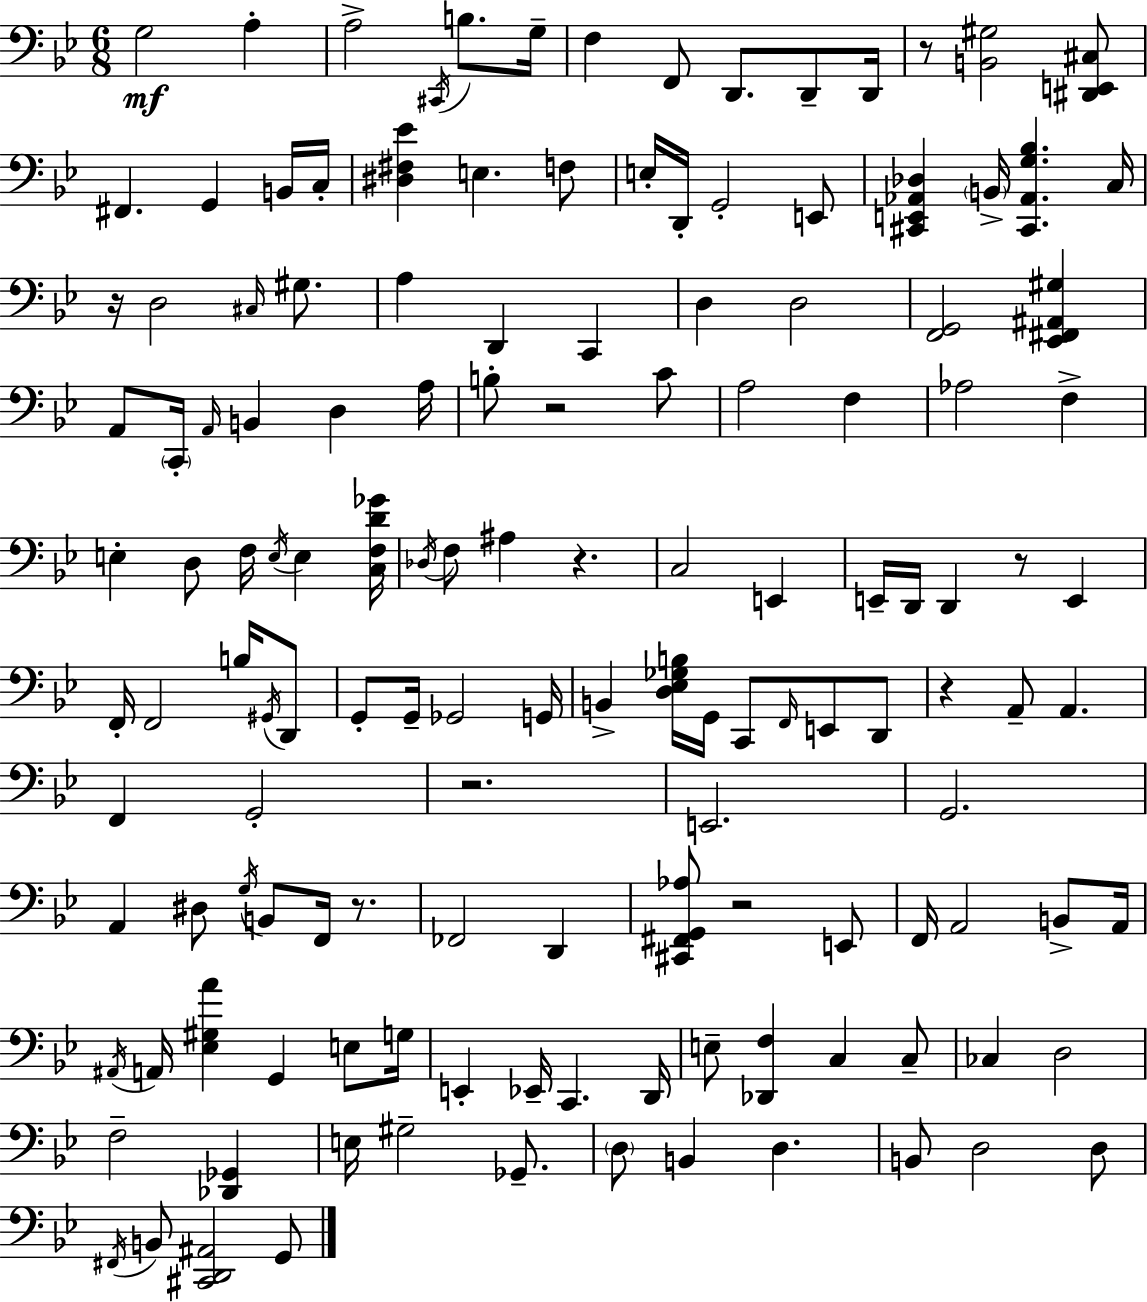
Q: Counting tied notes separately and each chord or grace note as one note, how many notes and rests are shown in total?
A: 140